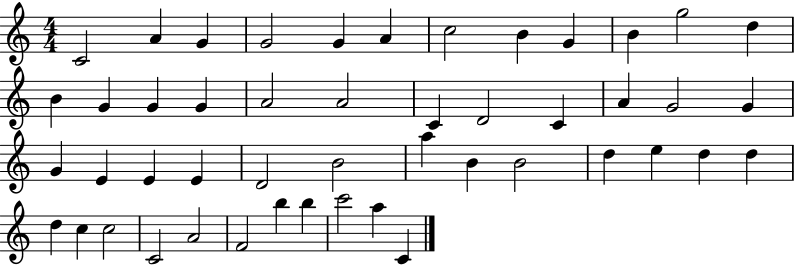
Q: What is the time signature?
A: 4/4